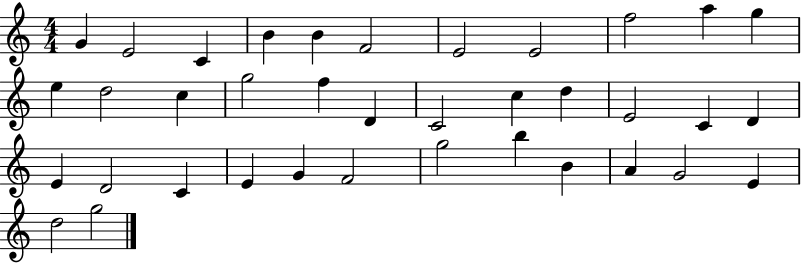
G4/q E4/h C4/q B4/q B4/q F4/h E4/h E4/h F5/h A5/q G5/q E5/q D5/h C5/q G5/h F5/q D4/q C4/h C5/q D5/q E4/h C4/q D4/q E4/q D4/h C4/q E4/q G4/q F4/h G5/h B5/q B4/q A4/q G4/h E4/q D5/h G5/h